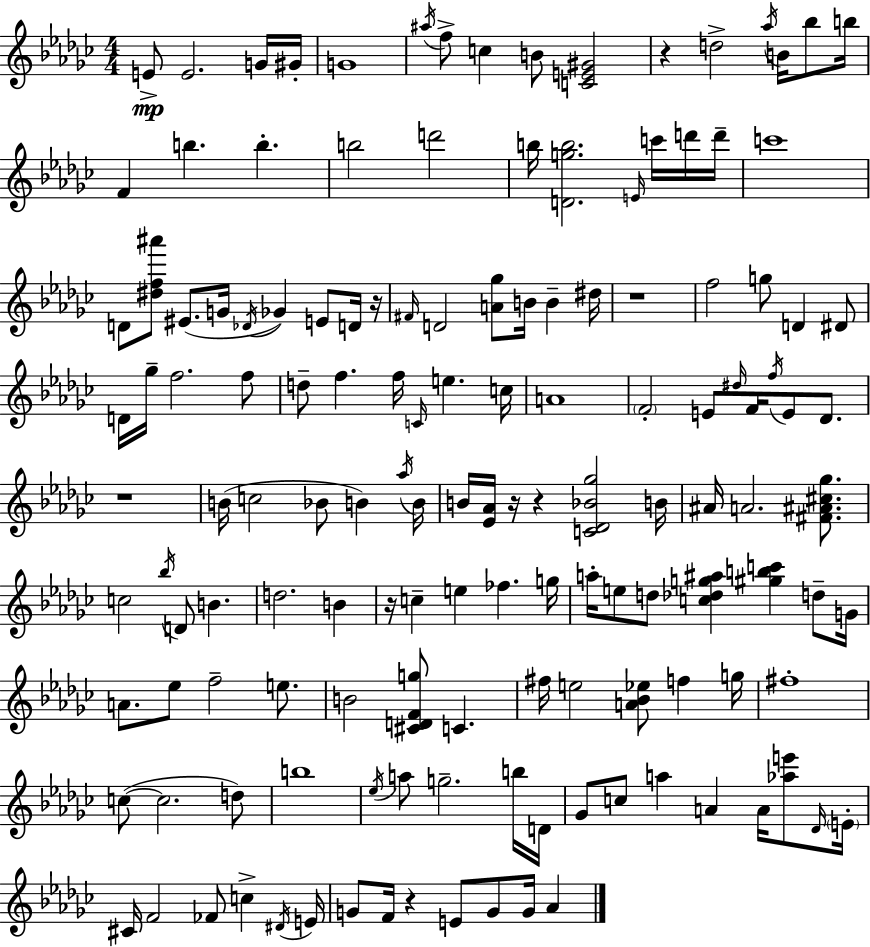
X:1
T:
M:4/4
L:1/8
K:Ebm
!mp!!accent!=E =E6 =G/2 .^G/2 | =G8 | {/^a/2} !accent!f =c2 =B [=C=E^G]4 | z2 !accent!=d4 {/a/2} =B/2 _b =b/2 |
F2 =b3 .=b3 | =b4 =d'4 | =b/2 [=D=g=b]6 {=E/2} =c'/2 =d'/2 !tenuto!=d'/2 | =c'8 |
=D [^df^a'] (^E3/2 =G/2 {/_D/2} _G2) =E =D/2 z/2 | {^F/2} =D4 [=Ag] =B/2 !tenuto!=B2 ^d/2 | z8 | f4 =g =D2 ^D |
=D/2 !tenuto!g/2 f6 f | !tenuto!=d f3 f/2 {=C/2} =e3 =c/2 | =A8 | .F4 =E {^d/2} F/2 {/f/2} =E _D3/2 |
z8 | (=B/2 =c4 _B =B2) {/a/2} =B/2 | =B/2 [EA]/2 z/2 z2 [=CD_Bg]4 =B/2 | ^A/2 =A6 [^F^A^cg]3/2 |
=c4 {/b/2} =D =B3 | =d6 =B2 | z/2 !tenuto!=c2 =e2 _f3 =g/2 | .=a/2 =e =d [=c_d=g^a]2 [^g=b=c']2 !tenuto!=d =G/2 |
=A3/2 e !tenuto!f4 =e3/2 | =B4 [^C=DF=g] =C3 | ^f/2 =e4 [=AB_e] =f2 =g/2 | .^f8 |
(=c- =c6 =d) | =b8 | {/e/2} =a !tenuto!=g6 =b/2 =D/2 | G =c =a2 =A2 =A/2 [_a=e'] {D/2} .=E/2 |
^C/2 F4 _F !accent!=c2 {/^D/2} =E/2 | =G F/2 z2 =E =G =G/2 A2 |]